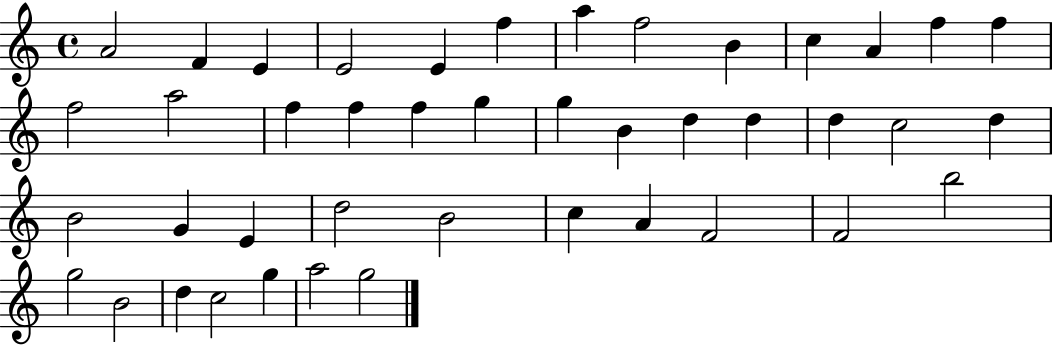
X:1
T:
M:C
L:1/8
K:C
A4 F2 E2 | E4 E2 f2 | a2 f4 B2 | c2 A2 f2 f2 |
f4 a4 | f2 f2 f2 g2 | g2 B2 d2 d2 | d2 c4 d2 |
B4 G2 E2 | d4 B4 | c2 A2 F4 | F4 b4 |
g4 B4 | d2 c4 g2 | a4 g4 |]